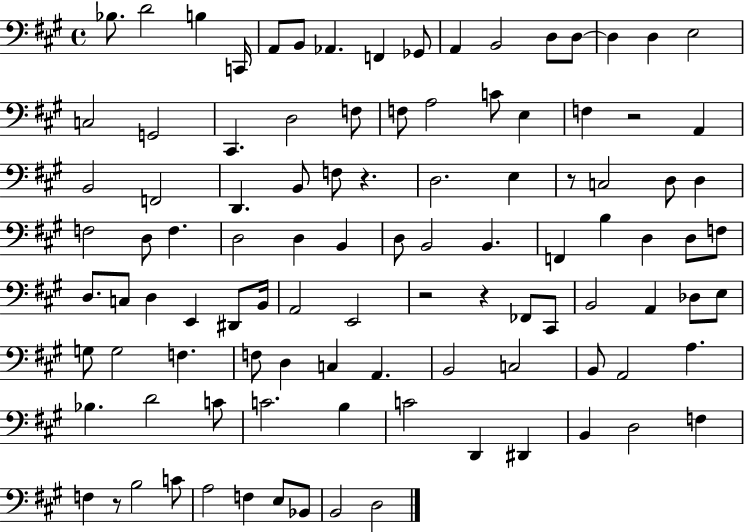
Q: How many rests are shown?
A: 6